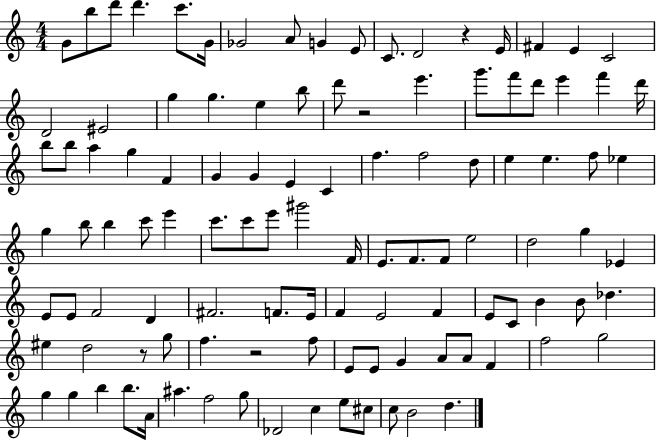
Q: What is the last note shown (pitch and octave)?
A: D5